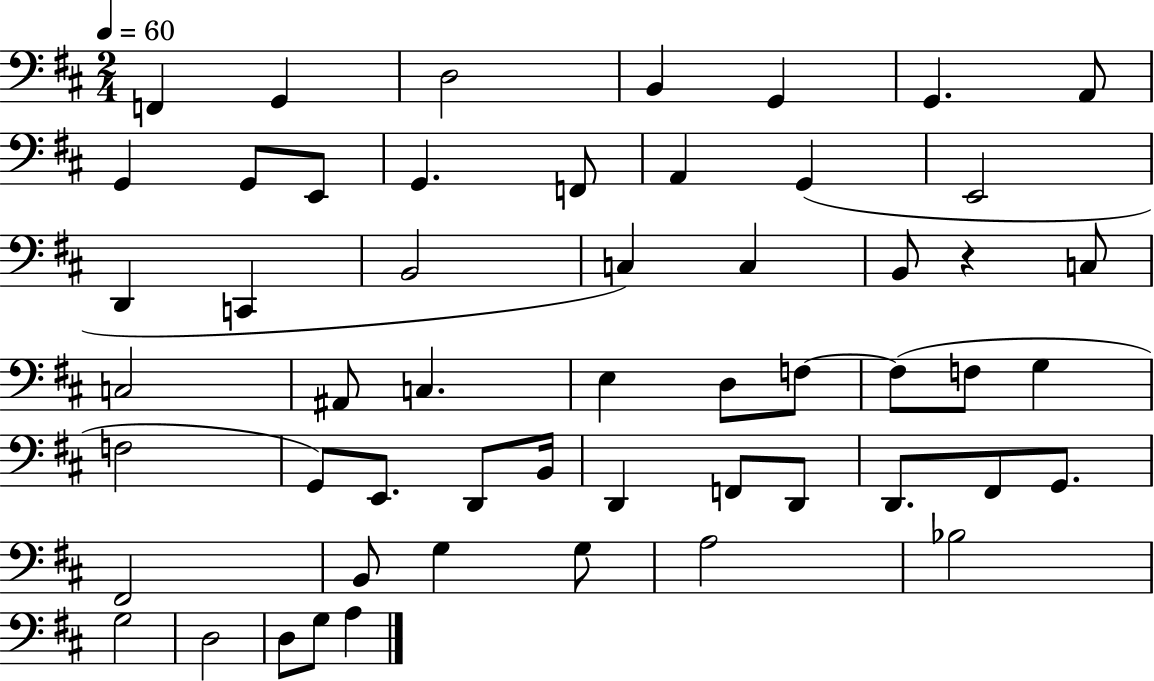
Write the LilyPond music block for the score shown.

{
  \clef bass
  \numericTimeSignature
  \time 2/4
  \key d \major
  \tempo 4 = 60
  f,4 g,4 | d2 | b,4 g,4 | g,4. a,8 | \break g,4 g,8 e,8 | g,4. f,8 | a,4 g,4( | e,2 | \break d,4 c,4 | b,2 | c4) c4 | b,8 r4 c8 | \break c2 | ais,8 c4. | e4 d8 f8~ | f8( f8 g4 | \break f2 | g,8) e,8. d,8 b,16 | d,4 f,8 d,8 | d,8. fis,8 g,8. | \break fis,2 | b,8 g4 g8 | a2 | bes2 | \break g2 | d2 | d8 g8 a4 | \bar "|."
}